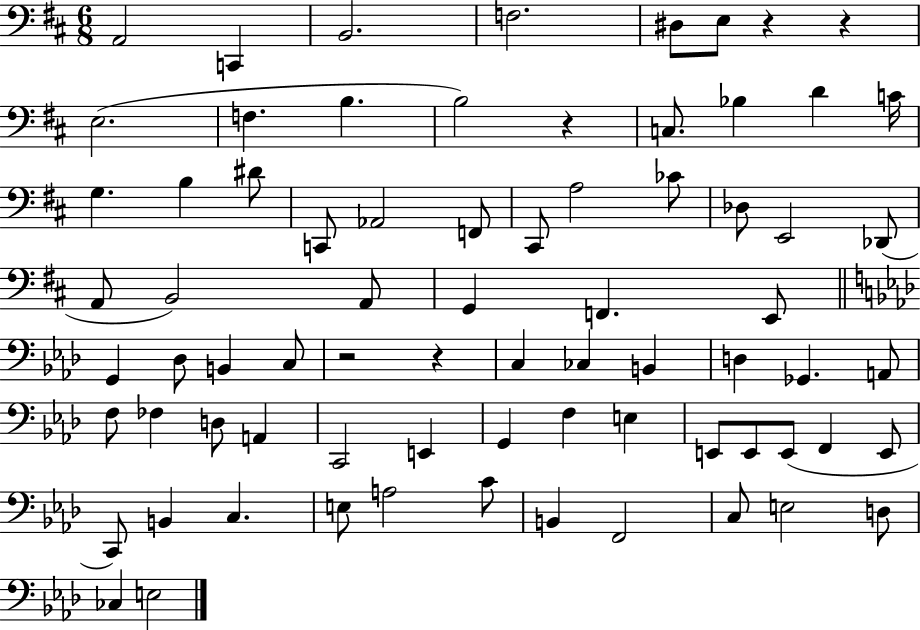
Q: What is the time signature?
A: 6/8